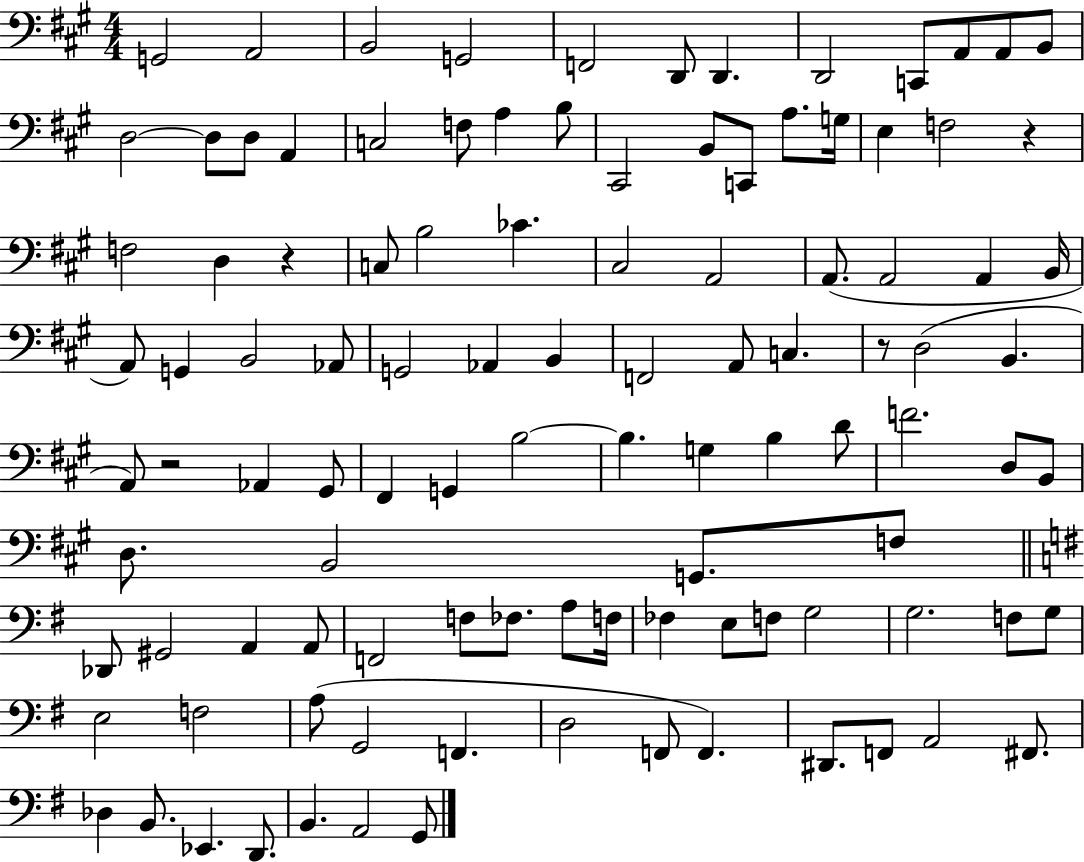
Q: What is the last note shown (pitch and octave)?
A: G2